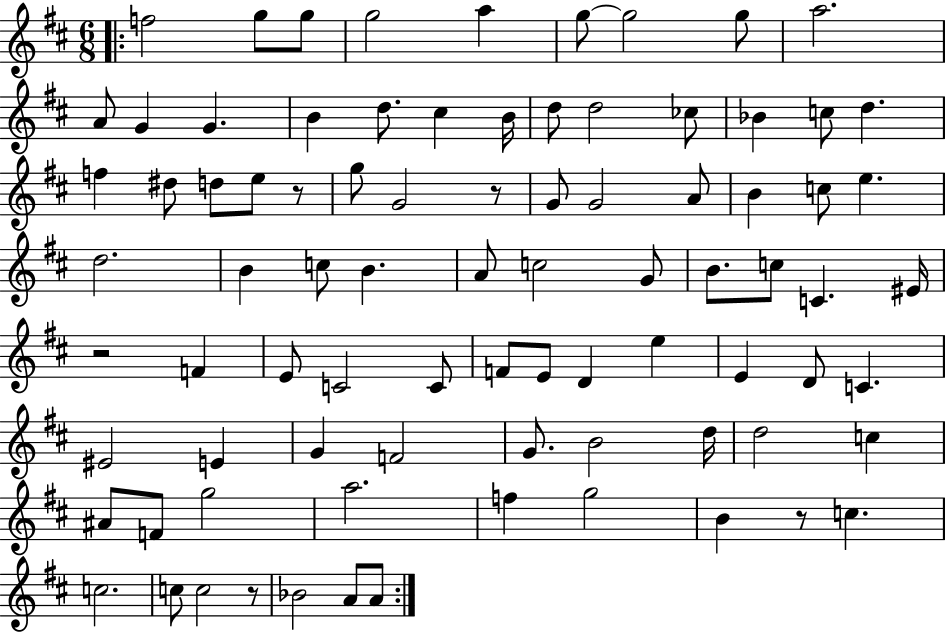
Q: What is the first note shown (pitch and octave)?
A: F5